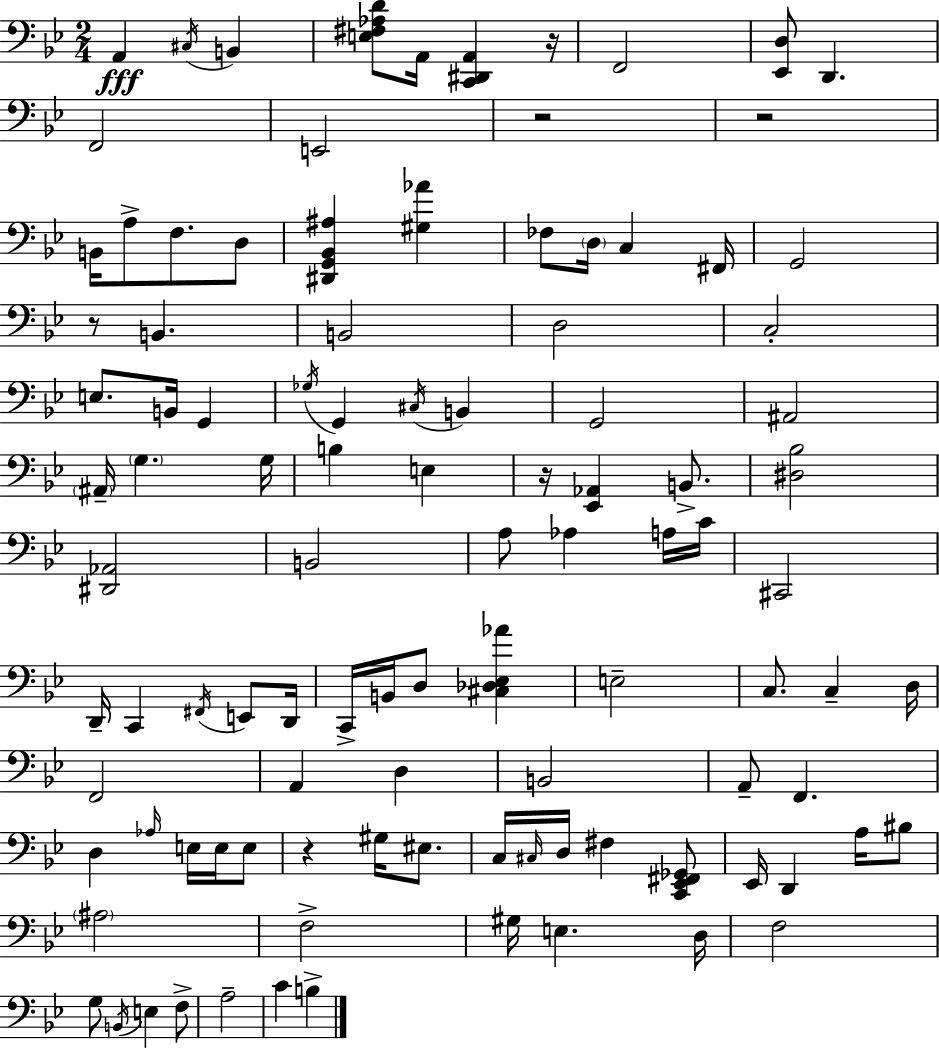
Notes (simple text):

A2/q {C#3/s} B2/q [E3,F#3,Ab3,D4]/e A2/s [C2,D#2,A2]/q R/s F2/h [Eb2,D3]/e D2/q. F2/h E2/h R/h R/h B2/s A3/e F3/e. D3/e [D#2,G2,Bb2,A#3]/q [G#3,Ab4]/q Fb3/e D3/s C3/q F#2/s G2/h R/e B2/q. B2/h D3/h C3/h E3/e. B2/s G2/q {Gb3/s} G2/q {C#3/s} B2/q G2/h A#2/h A#2/s G3/q. G3/s B3/q E3/q R/s [Eb2,Ab2]/q B2/e. [D#3,Bb3]/h [D#2,Ab2]/h B2/h A3/e Ab3/q A3/s C4/s C#2/h D2/s C2/q {F#2/s} E2/e D2/s C2/s B2/s D3/e [C#3,Db3,Eb3,Ab4]/q E3/h C3/e. C3/q D3/s F2/h A2/q D3/q B2/h A2/e F2/q. D3/q {Ab3/s} E3/s E3/s E3/e R/q G#3/s E#3/e. C3/s {C#3/s} D3/s F#3/q [C2,Eb2,F#2,Gb2]/e Eb2/s D2/q A3/s B#3/e A#3/h F3/h G#3/s E3/q. D3/s F3/h G3/e {B2/s} E3/q F3/e A3/h C4/q B3/q